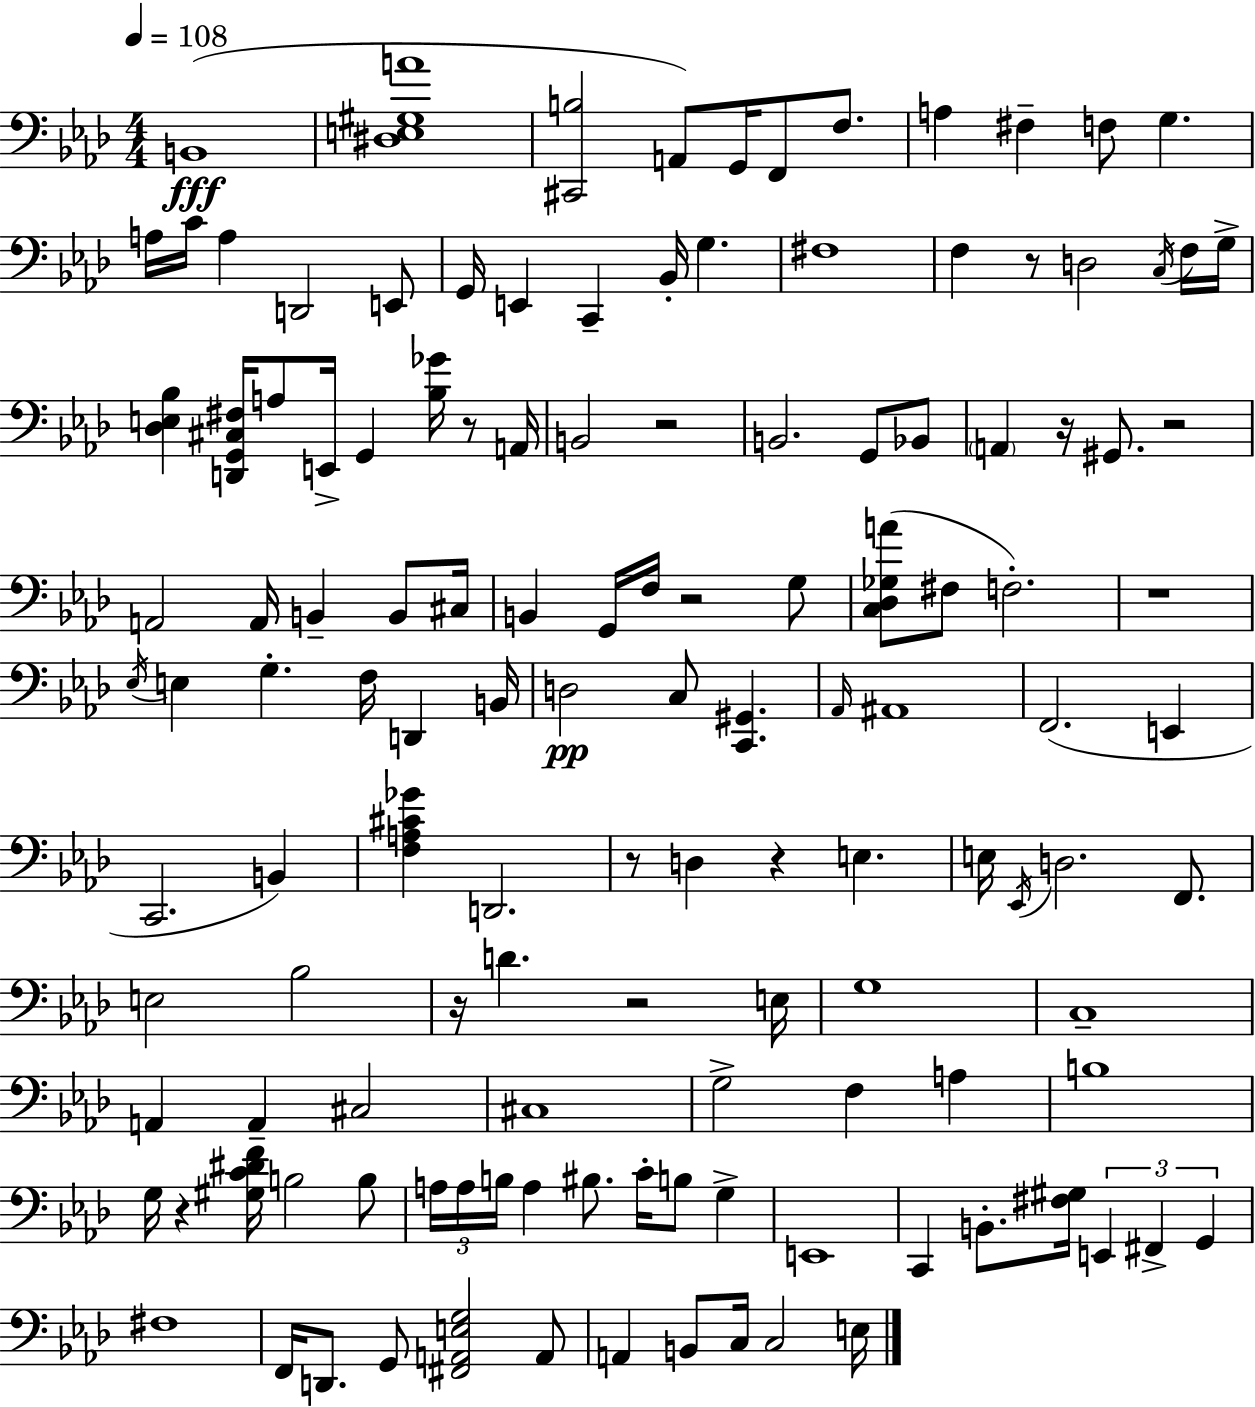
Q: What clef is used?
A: bass